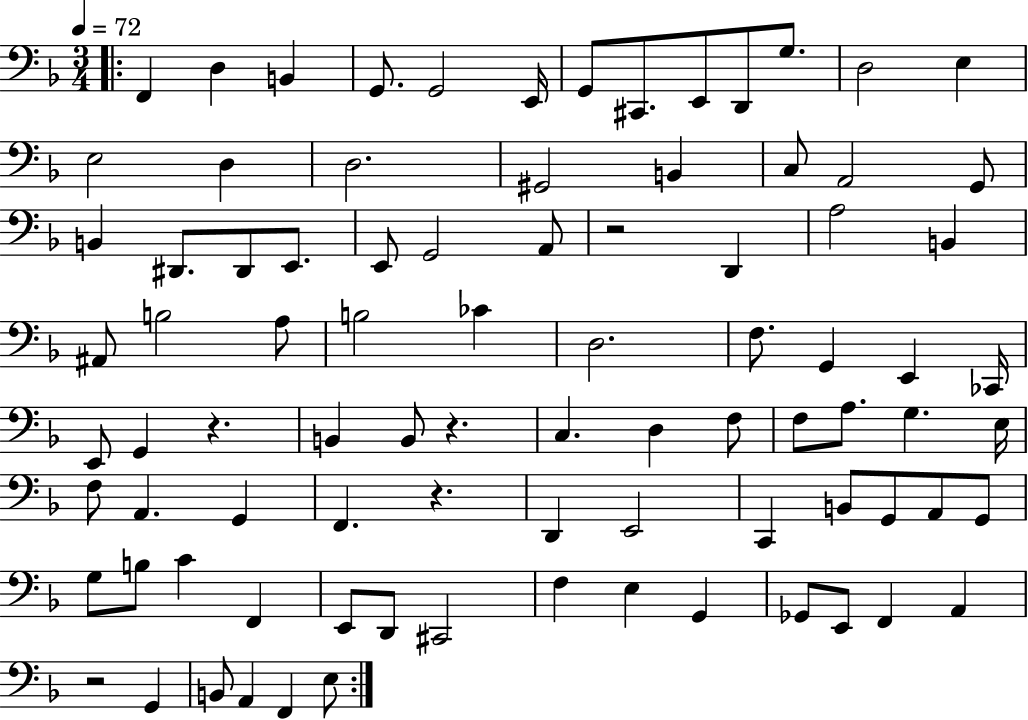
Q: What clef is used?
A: bass